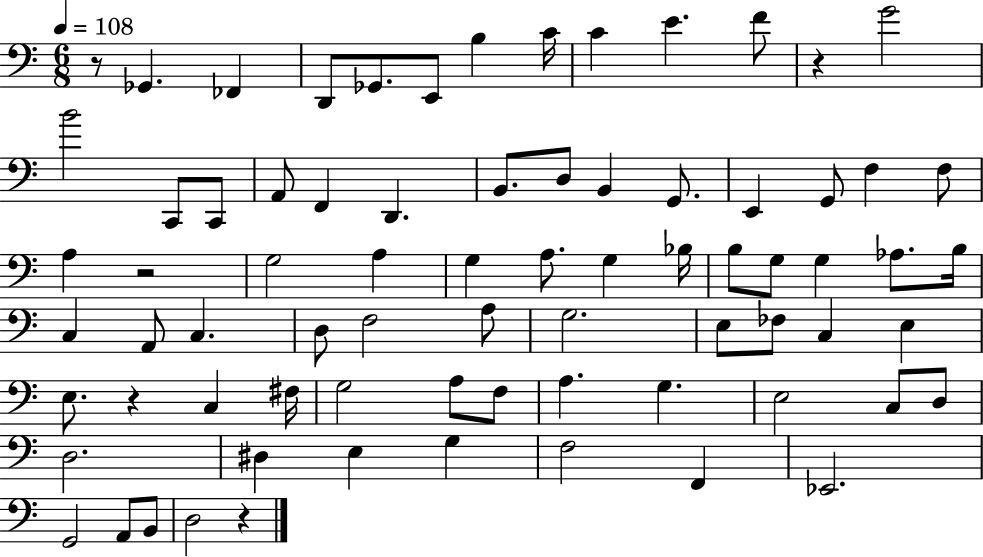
X:1
T:
M:6/8
L:1/8
Q:1/4=108
K:C clef=bass
z _G,,3 _F,,2 | D,, _G,,3/2 E,, B,2 C/2 | C2 E3 F | z2 G4 |
B4 C,, C,, | A,, F,,2 D,,3 | B,,3/2 D, B,,2 G,,3/2 | E,,2 G,, F,2 F, |
A,2 z4 | G,4 A,2 | G,2 A,3/2 G,2 _B,/2 | B, G, G,2 _A,3/2 B,/2 |
C,2 A,, C,3 | D, F,4 A, | G,6 | E, _F, C,2 E,2 |
E,3/2 z2 C,2 ^F,/2 | G,4 A, F, | A,3 G,3 | E,4 C, D, |
D,6 | ^D,2 E,2 G,2 | F,4 F,,2 | _E,,6 |
G,,4 A,, B,, | D,4 z2 |]